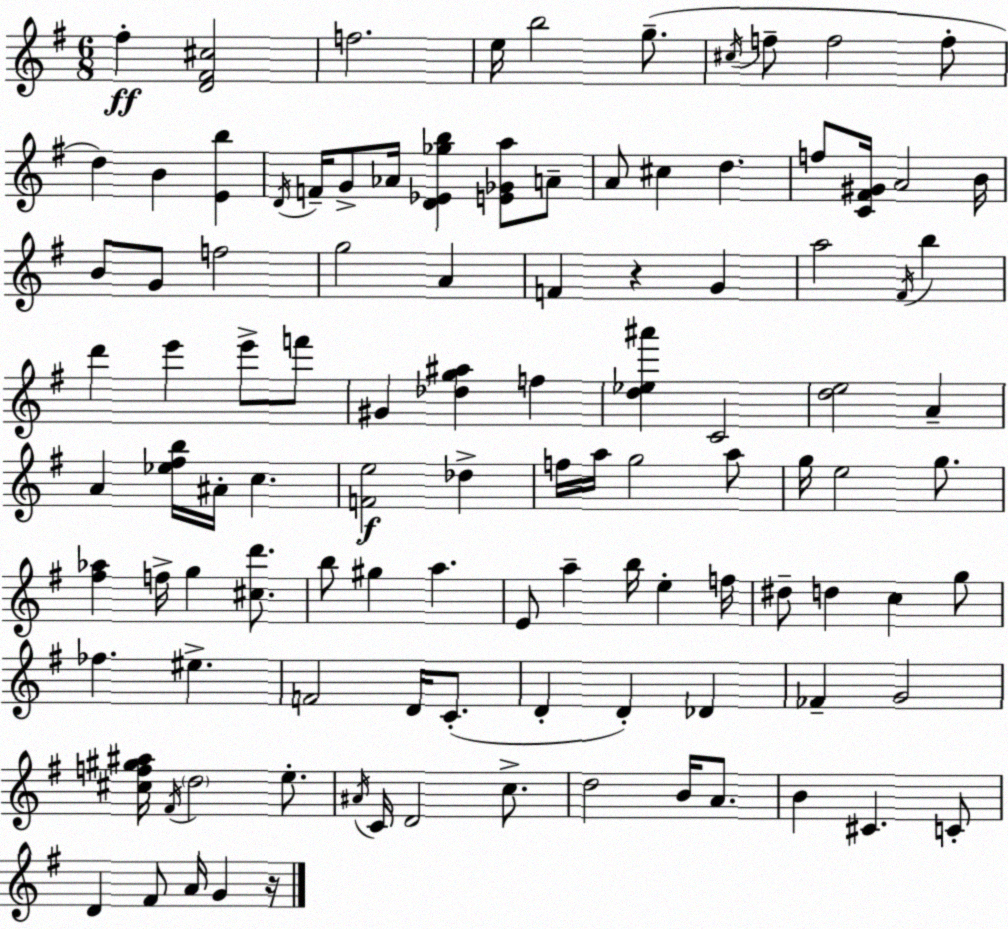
X:1
T:
M:6/8
L:1/8
K:Em
!ff!.f2 [DF^c]4 | =f6 | e/2 b4 (!tenuto!g3/2 | {/^c/2} !tenuto!=f =f4 .=f |
d2) B2 [Eb]2 | {/D/2} !tenuto!=F/2 !accent!G _A/2 [D_E_gb]2 [=E_G=a] !tenuto!=A | A ^c2 d3 | =f [C^F^G]/2 A4 B/2 |
B G =f4 | g4 A2 | =F2 z2 G2 | a4 {/F/2} b2 |
d'2 e'2 !accent!e' =f' | ^G2 [_d=g^a]2 =f2 | [d_e^a']2 C4 | [de]4 !tenuto!A2 |
A2 [_efb]/2 .^A/2 c3 | !f![=Fe]4 !accent!_d2 | =f/2 a/2 g4 a | g/2 e4 g3/2 |
[f_a]2 !accent!=f/2 g2 [^cd']3/2 | b ^g2 a3 | E !tenuto!a2 b/2 .e2 =f/2 | !tenuto!^d =d2 c2 g |
_f3 !accent!^e3 | =F4 D/2 (.C3/2 | .D2 .D2) _D2 | !tenuto!_F2 G4 |
[^c=f^g^a]/2 {/^F/2} d4 .e3/2 | {/^A/2} C/2 D4 !accent!c3/2 | d4 B/2 A3/2 | B2 ^C3 .=C |
D2 F A/2 G2 z/2 |]